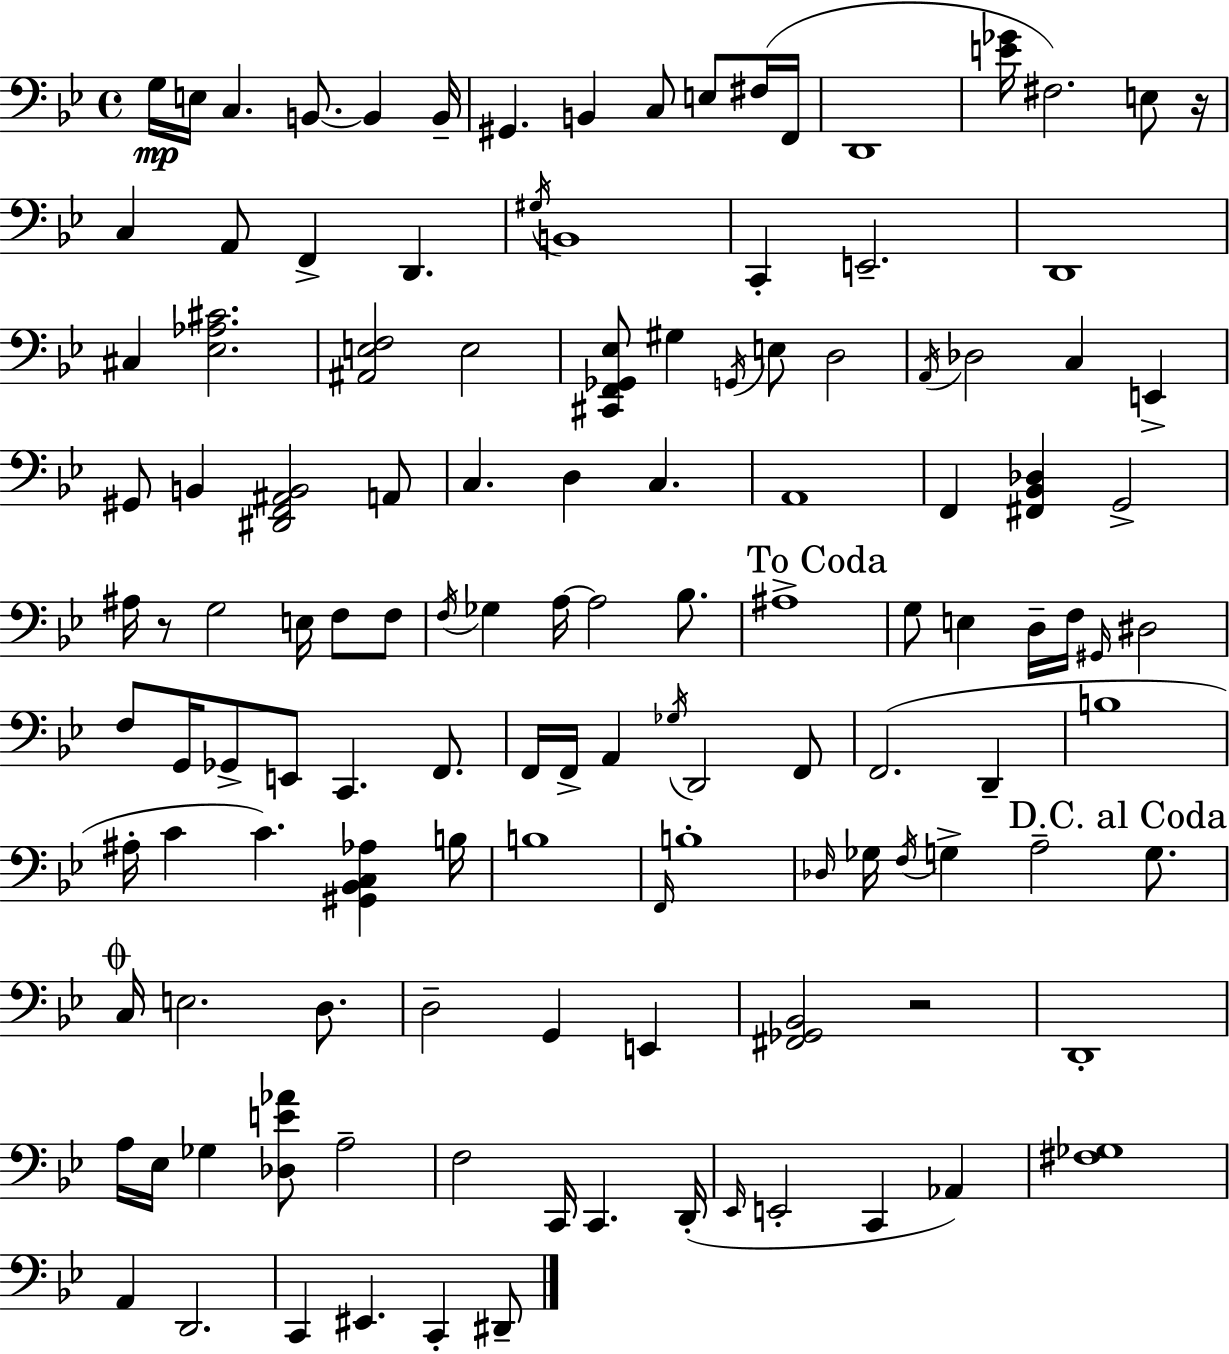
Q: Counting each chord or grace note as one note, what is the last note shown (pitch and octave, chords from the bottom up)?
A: D#2